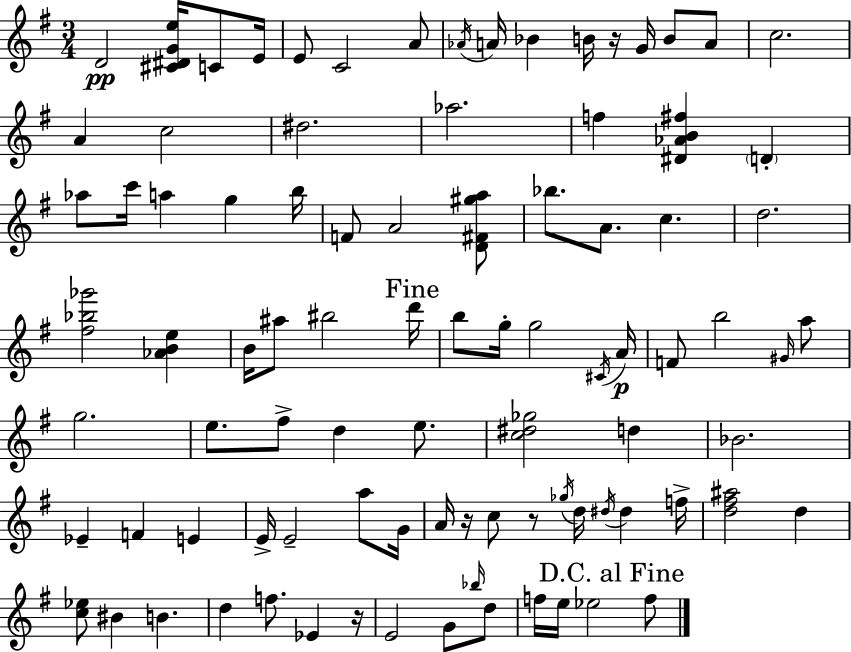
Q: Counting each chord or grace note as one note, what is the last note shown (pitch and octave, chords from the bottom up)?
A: F5